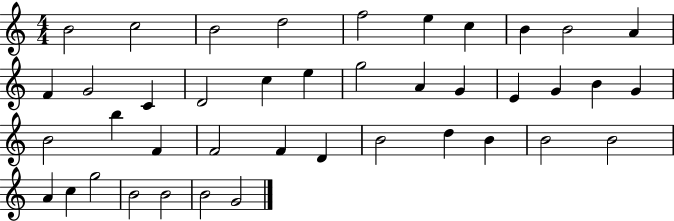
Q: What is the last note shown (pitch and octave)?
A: G4